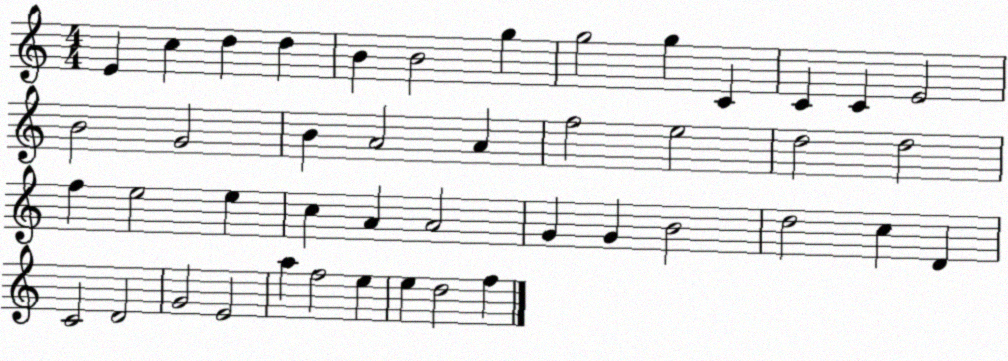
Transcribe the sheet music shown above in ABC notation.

X:1
T:
M:4/4
L:1/8
K:C
E2 c2 d2 d2 | B2 B4 g2 | g4 g2 C2 | C2 C2 E4 |
B4 G4 | B2 A4 A2 | f4 e4 | d4 d4 |
f2 e4 e2 | c2 A2 A4 | G2 G2 B4 | d4 c2 D2 |
C4 D4 | G4 E4 | a2 f4 e2 | e2 d4 f2 |]